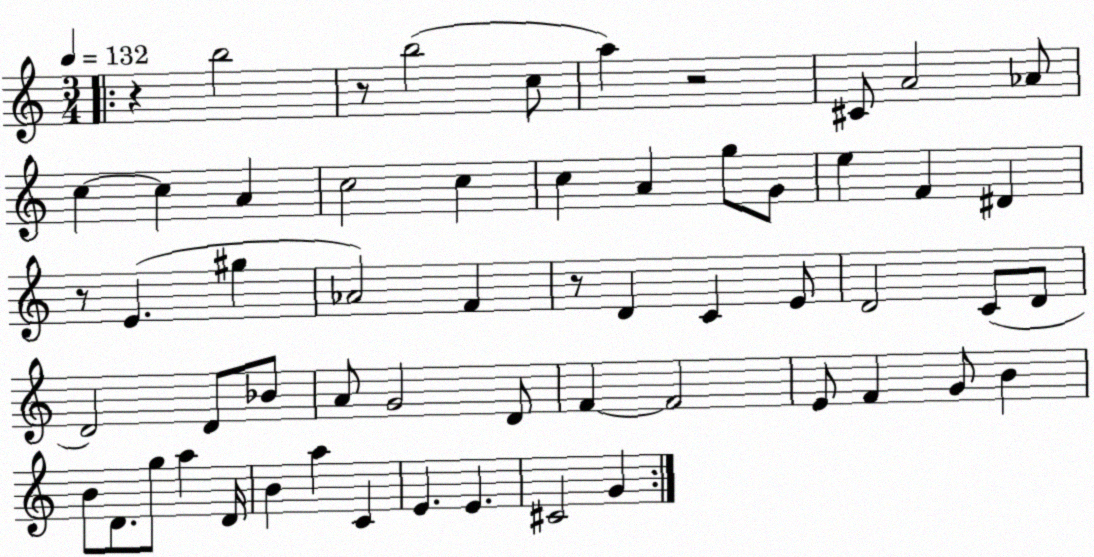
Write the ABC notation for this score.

X:1
T:
M:3/4
L:1/8
Q:1/4=132
K:C
|: z2 b4 | z (b4 c | a2) z4 | ^C A4 _A |
c2- c2 A2 | c4 c2 | c2 A2 g G | e2 F2 ^D2 |
z (E3 ^g2 | _A4) F2 | z D2 C2 E | D4 (C D |
D4) D _B | A G4 D | F2- F4 | E F2 G B2 |
B D3/2 g a2 D/2 | B2 a2 C2 | E3 E3 | ^C4 G2 :|